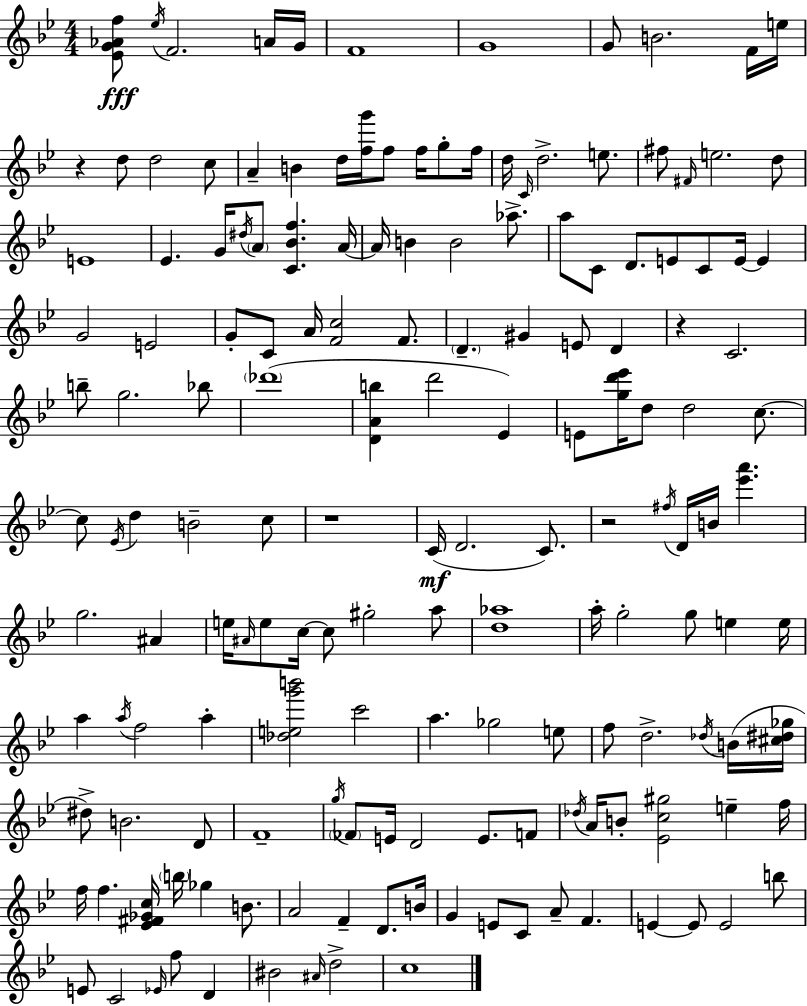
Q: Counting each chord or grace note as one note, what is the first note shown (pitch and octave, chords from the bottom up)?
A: [Eb4,G4,Ab4,F5]